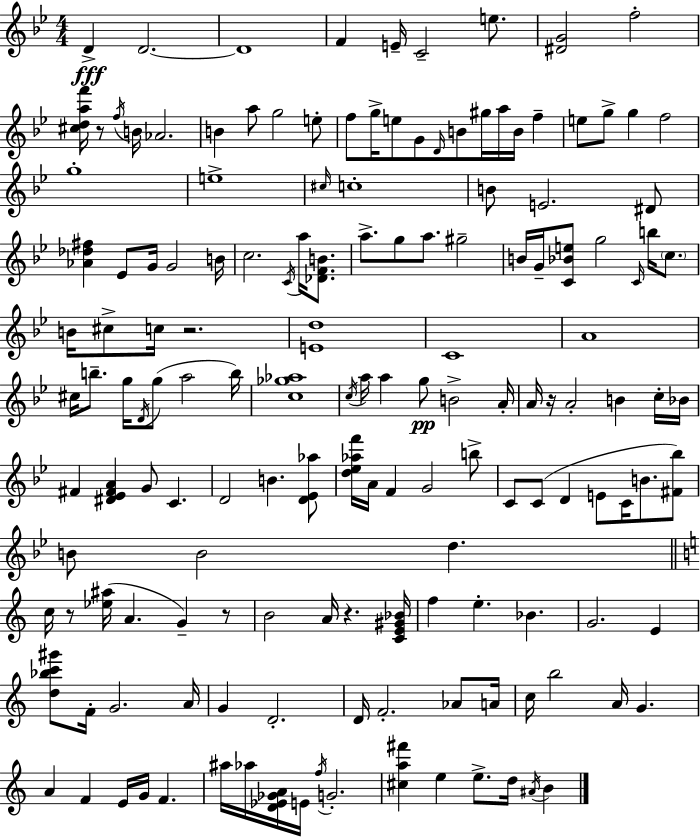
D4/q D4/h. D4/w F4/q E4/s C4/h E5/e. [D#4,G4]/h F5/h [C#5,D5,A5,F6]/s R/e {F5/s} B4/s Ab4/h. B4/q A5/e G5/h E5/e F5/e G5/s E5/e G4/e {D4/s} B4/e G#5/s A5/s B4/s F5/q E5/e G5/e G5/q F5/h G5/w E5/w {C#5/s} C5/w B4/e E4/h. D#4/e [Ab4,Db5,F#5]/q Eb4/e G4/s G4/h B4/s C5/h. {C4/s} A5/s [Db4,F4,B4]/e. A5/e. G5/e A5/e. G#5/h B4/s G4/s [C4,Bb4,E5]/e G5/h {C4/s} B5/s C5/e. B4/s C#5/e C5/s R/h. [E4,D5]/w C4/w A4/w C#5/s B5/e. G5/s {D4/s} G5/e A5/h B5/s [C5,Gb5,Ab5]/w {C5/s} A5/s A5/q G5/e B4/h A4/s A4/s R/s A4/h B4/q C5/s Bb4/s F#4/q [D#4,Eb4,F#4,A4]/q G4/e C4/q. D4/h B4/q. [D4,Eb4,Ab5]/e [D5,Eb5,Ab5,F6]/s A4/s F4/q G4/h B5/e C4/e C4/e D4/q E4/e C4/s B4/e. [F#4,Bb5]/e B4/e B4/h D5/q. C5/s R/e [Eb5,A#5]/s A4/q. G4/q R/e B4/h A4/s R/q. [C4,E4,G#4,Bb4]/s F5/q E5/q. Bb4/q. G4/h. E4/q [D5,Bb5,C6,G#6]/e F4/s G4/h. A4/s G4/q D4/h. D4/s F4/h. Ab4/e A4/s C5/s B5/h A4/s G4/q. A4/q F4/q E4/s G4/s F4/q. A#5/s Ab5/s [D4,Eb4,Gb4,A4]/s E4/s {F5/s} G4/h. [C#5,A5,F#6]/q E5/q E5/e. D5/s {A#4/s} B4/q